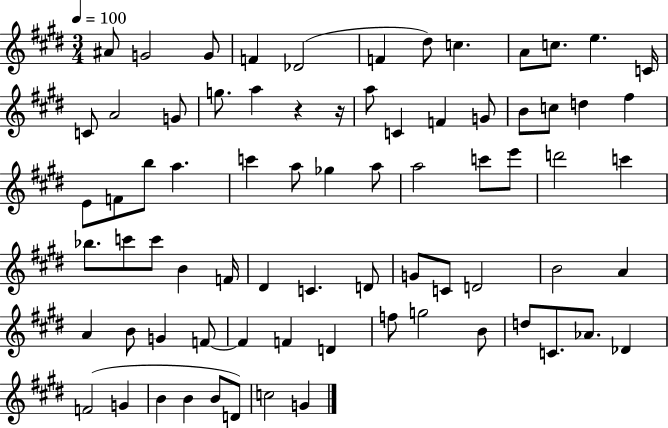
{
  \clef treble
  \numericTimeSignature
  \time 3/4
  \key e \major
  \tempo 4 = 100
  ais'8 g'2 g'8 | f'4 des'2( | f'4 dis''8) c''4. | a'8 c''8. e''4. c'16 | \break c'8 a'2 g'8 | g''8. a''4 r4 r16 | a''8 c'4 f'4 g'8 | b'8 c''8 d''4 fis''4 | \break e'8 f'8 b''8 a''4. | c'''4 a''8 ges''4 a''8 | a''2 c'''8 e'''8 | d'''2 c'''4 | \break bes''8. c'''8 c'''8 b'4 f'16 | dis'4 c'4. d'8 | g'8 c'8 d'2 | b'2 a'4 | \break a'4 b'8 g'4 f'8~ | f'4 f'4 d'4 | f''8 g''2 b'8 | d''8 c'8. aes'8. des'4 | \break f'2( g'4 | b'4 b'4 b'8 d'8) | c''2 g'4 | \bar "|."
}